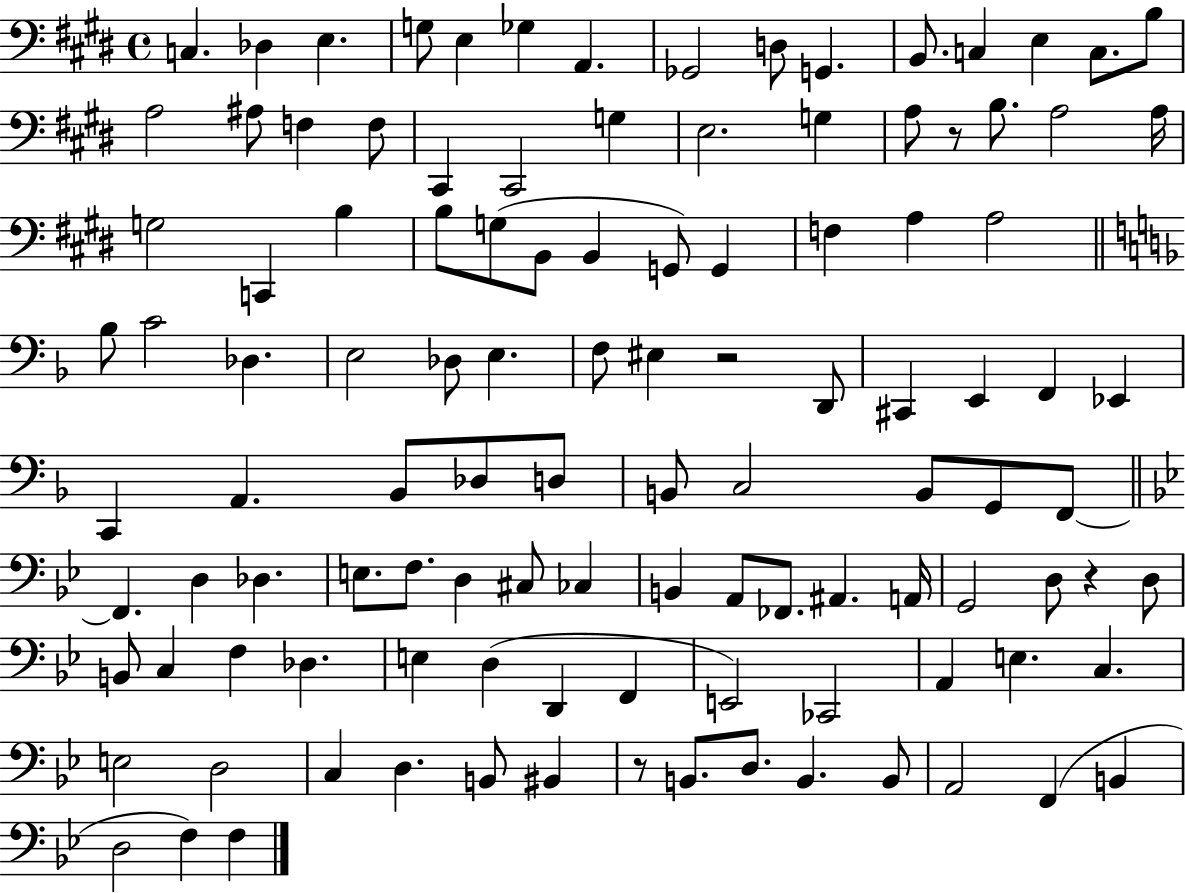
{
  \clef bass
  \time 4/4
  \defaultTimeSignature
  \key e \major
  c4. des4 e4. | g8 e4 ges4 a,4. | ges,2 d8 g,4. | b,8. c4 e4 c8. b8 | \break a2 ais8 f4 f8 | cis,4 cis,2 g4 | e2. g4 | a8 r8 b8. a2 a16 | \break g2 c,4 b4 | b8 g8( b,8 b,4 g,8) g,4 | f4 a4 a2 | \bar "||" \break \key d \minor bes8 c'2 des4. | e2 des8 e4. | f8 eis4 r2 d,8 | cis,4 e,4 f,4 ees,4 | \break c,4 a,4. bes,8 des8 d8 | b,8 c2 b,8 g,8 f,8~ | \bar "||" \break \key g \minor f,4. d4 des4. | e8. f8. d4 cis8 ces4 | b,4 a,8 fes,8. ais,4. a,16 | g,2 d8 r4 d8 | \break b,8 c4 f4 des4. | e4 d4( d,4 f,4 | e,2) ces,2 | a,4 e4. c4. | \break e2 d2 | c4 d4. b,8 bis,4 | r8 b,8. d8. b,4. b,8 | a,2 f,4( b,4 | \break d2 f4) f4 | \bar "|."
}